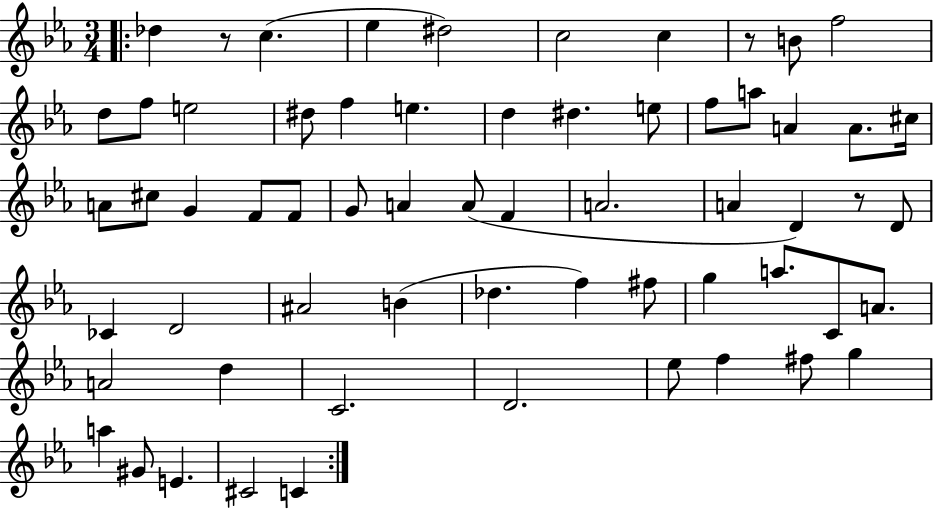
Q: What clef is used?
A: treble